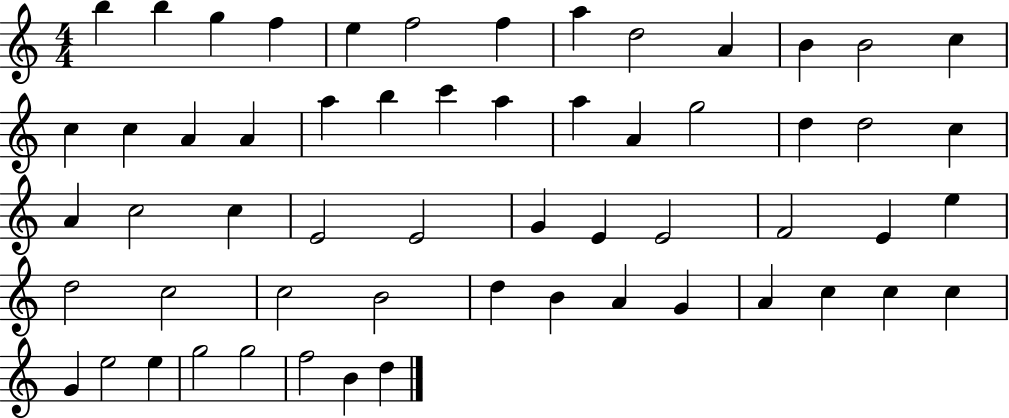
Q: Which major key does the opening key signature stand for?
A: C major